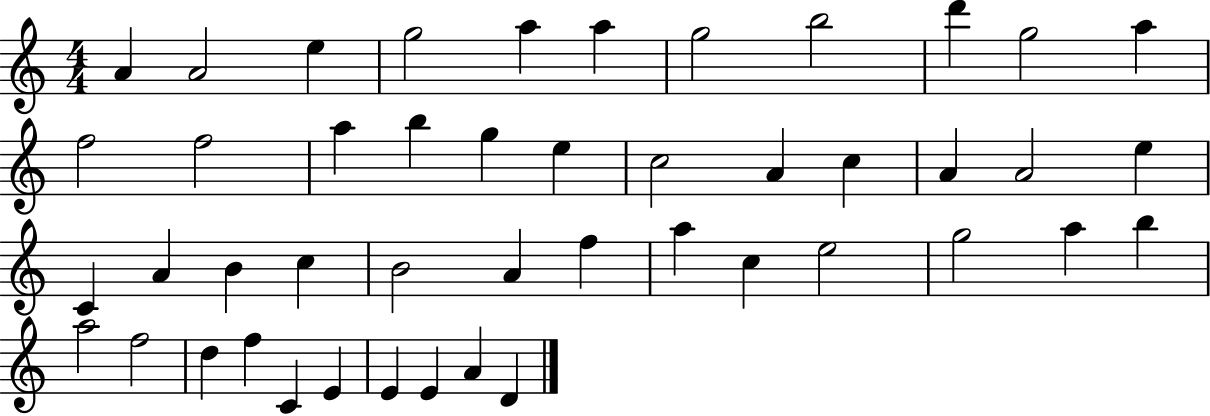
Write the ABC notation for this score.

X:1
T:
M:4/4
L:1/8
K:C
A2 A4 e2 | g4 a2 a2 | g4 b4 | d'2 g4 a2 |
f4 f4 | a2 b2 g2 e2 | c4 A2 c2 | A2 A4 e2 |
C2 A2 B2 c2 | B4 A2 f2 | a2 c2 e4 | g4 a2 b2 |
a4 f4 | d2 f2 C2 E2 | E2 E2 A2 D2 |]